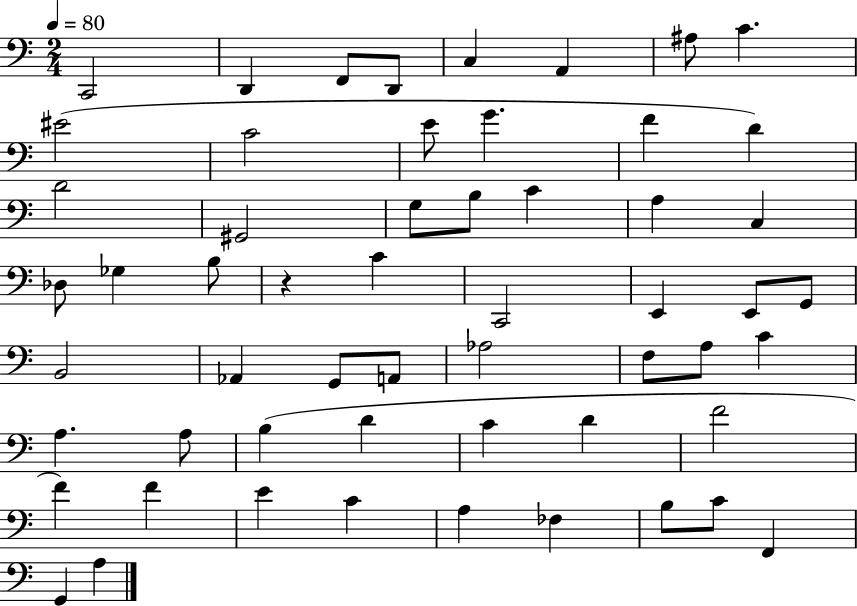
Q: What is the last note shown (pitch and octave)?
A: A3